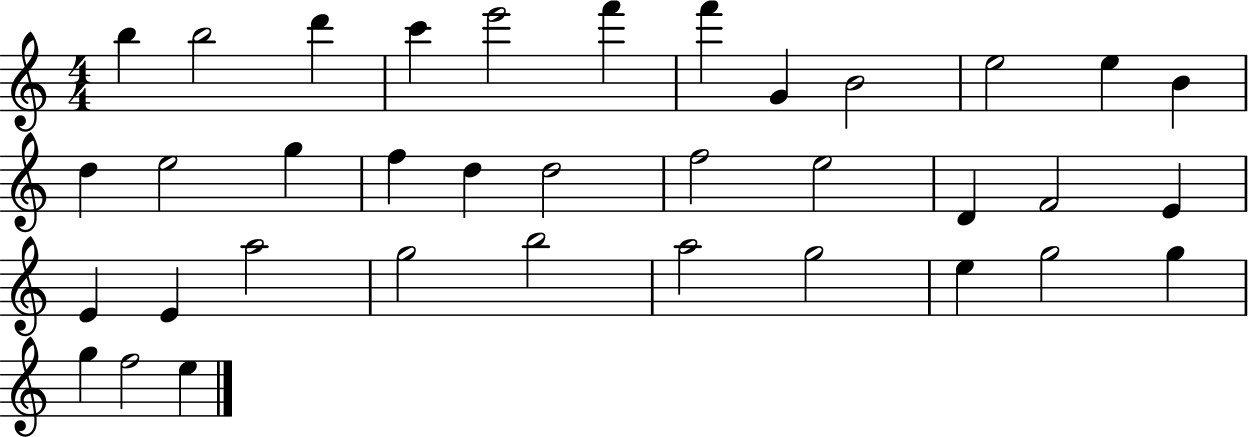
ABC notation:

X:1
T:
M:4/4
L:1/8
K:C
b2 b4 d'2 | c'2 e'4 f'2 | f'2 G2 B4 | e4 e2 B2 |
d2 e4 g2 | f2 d2 d4 | f4 e4 | D2 F4 E2 |
E2 E2 a4 | g4 b4 | a4 g4 | e2 g4 g2 |
g2 f4 e2 |]